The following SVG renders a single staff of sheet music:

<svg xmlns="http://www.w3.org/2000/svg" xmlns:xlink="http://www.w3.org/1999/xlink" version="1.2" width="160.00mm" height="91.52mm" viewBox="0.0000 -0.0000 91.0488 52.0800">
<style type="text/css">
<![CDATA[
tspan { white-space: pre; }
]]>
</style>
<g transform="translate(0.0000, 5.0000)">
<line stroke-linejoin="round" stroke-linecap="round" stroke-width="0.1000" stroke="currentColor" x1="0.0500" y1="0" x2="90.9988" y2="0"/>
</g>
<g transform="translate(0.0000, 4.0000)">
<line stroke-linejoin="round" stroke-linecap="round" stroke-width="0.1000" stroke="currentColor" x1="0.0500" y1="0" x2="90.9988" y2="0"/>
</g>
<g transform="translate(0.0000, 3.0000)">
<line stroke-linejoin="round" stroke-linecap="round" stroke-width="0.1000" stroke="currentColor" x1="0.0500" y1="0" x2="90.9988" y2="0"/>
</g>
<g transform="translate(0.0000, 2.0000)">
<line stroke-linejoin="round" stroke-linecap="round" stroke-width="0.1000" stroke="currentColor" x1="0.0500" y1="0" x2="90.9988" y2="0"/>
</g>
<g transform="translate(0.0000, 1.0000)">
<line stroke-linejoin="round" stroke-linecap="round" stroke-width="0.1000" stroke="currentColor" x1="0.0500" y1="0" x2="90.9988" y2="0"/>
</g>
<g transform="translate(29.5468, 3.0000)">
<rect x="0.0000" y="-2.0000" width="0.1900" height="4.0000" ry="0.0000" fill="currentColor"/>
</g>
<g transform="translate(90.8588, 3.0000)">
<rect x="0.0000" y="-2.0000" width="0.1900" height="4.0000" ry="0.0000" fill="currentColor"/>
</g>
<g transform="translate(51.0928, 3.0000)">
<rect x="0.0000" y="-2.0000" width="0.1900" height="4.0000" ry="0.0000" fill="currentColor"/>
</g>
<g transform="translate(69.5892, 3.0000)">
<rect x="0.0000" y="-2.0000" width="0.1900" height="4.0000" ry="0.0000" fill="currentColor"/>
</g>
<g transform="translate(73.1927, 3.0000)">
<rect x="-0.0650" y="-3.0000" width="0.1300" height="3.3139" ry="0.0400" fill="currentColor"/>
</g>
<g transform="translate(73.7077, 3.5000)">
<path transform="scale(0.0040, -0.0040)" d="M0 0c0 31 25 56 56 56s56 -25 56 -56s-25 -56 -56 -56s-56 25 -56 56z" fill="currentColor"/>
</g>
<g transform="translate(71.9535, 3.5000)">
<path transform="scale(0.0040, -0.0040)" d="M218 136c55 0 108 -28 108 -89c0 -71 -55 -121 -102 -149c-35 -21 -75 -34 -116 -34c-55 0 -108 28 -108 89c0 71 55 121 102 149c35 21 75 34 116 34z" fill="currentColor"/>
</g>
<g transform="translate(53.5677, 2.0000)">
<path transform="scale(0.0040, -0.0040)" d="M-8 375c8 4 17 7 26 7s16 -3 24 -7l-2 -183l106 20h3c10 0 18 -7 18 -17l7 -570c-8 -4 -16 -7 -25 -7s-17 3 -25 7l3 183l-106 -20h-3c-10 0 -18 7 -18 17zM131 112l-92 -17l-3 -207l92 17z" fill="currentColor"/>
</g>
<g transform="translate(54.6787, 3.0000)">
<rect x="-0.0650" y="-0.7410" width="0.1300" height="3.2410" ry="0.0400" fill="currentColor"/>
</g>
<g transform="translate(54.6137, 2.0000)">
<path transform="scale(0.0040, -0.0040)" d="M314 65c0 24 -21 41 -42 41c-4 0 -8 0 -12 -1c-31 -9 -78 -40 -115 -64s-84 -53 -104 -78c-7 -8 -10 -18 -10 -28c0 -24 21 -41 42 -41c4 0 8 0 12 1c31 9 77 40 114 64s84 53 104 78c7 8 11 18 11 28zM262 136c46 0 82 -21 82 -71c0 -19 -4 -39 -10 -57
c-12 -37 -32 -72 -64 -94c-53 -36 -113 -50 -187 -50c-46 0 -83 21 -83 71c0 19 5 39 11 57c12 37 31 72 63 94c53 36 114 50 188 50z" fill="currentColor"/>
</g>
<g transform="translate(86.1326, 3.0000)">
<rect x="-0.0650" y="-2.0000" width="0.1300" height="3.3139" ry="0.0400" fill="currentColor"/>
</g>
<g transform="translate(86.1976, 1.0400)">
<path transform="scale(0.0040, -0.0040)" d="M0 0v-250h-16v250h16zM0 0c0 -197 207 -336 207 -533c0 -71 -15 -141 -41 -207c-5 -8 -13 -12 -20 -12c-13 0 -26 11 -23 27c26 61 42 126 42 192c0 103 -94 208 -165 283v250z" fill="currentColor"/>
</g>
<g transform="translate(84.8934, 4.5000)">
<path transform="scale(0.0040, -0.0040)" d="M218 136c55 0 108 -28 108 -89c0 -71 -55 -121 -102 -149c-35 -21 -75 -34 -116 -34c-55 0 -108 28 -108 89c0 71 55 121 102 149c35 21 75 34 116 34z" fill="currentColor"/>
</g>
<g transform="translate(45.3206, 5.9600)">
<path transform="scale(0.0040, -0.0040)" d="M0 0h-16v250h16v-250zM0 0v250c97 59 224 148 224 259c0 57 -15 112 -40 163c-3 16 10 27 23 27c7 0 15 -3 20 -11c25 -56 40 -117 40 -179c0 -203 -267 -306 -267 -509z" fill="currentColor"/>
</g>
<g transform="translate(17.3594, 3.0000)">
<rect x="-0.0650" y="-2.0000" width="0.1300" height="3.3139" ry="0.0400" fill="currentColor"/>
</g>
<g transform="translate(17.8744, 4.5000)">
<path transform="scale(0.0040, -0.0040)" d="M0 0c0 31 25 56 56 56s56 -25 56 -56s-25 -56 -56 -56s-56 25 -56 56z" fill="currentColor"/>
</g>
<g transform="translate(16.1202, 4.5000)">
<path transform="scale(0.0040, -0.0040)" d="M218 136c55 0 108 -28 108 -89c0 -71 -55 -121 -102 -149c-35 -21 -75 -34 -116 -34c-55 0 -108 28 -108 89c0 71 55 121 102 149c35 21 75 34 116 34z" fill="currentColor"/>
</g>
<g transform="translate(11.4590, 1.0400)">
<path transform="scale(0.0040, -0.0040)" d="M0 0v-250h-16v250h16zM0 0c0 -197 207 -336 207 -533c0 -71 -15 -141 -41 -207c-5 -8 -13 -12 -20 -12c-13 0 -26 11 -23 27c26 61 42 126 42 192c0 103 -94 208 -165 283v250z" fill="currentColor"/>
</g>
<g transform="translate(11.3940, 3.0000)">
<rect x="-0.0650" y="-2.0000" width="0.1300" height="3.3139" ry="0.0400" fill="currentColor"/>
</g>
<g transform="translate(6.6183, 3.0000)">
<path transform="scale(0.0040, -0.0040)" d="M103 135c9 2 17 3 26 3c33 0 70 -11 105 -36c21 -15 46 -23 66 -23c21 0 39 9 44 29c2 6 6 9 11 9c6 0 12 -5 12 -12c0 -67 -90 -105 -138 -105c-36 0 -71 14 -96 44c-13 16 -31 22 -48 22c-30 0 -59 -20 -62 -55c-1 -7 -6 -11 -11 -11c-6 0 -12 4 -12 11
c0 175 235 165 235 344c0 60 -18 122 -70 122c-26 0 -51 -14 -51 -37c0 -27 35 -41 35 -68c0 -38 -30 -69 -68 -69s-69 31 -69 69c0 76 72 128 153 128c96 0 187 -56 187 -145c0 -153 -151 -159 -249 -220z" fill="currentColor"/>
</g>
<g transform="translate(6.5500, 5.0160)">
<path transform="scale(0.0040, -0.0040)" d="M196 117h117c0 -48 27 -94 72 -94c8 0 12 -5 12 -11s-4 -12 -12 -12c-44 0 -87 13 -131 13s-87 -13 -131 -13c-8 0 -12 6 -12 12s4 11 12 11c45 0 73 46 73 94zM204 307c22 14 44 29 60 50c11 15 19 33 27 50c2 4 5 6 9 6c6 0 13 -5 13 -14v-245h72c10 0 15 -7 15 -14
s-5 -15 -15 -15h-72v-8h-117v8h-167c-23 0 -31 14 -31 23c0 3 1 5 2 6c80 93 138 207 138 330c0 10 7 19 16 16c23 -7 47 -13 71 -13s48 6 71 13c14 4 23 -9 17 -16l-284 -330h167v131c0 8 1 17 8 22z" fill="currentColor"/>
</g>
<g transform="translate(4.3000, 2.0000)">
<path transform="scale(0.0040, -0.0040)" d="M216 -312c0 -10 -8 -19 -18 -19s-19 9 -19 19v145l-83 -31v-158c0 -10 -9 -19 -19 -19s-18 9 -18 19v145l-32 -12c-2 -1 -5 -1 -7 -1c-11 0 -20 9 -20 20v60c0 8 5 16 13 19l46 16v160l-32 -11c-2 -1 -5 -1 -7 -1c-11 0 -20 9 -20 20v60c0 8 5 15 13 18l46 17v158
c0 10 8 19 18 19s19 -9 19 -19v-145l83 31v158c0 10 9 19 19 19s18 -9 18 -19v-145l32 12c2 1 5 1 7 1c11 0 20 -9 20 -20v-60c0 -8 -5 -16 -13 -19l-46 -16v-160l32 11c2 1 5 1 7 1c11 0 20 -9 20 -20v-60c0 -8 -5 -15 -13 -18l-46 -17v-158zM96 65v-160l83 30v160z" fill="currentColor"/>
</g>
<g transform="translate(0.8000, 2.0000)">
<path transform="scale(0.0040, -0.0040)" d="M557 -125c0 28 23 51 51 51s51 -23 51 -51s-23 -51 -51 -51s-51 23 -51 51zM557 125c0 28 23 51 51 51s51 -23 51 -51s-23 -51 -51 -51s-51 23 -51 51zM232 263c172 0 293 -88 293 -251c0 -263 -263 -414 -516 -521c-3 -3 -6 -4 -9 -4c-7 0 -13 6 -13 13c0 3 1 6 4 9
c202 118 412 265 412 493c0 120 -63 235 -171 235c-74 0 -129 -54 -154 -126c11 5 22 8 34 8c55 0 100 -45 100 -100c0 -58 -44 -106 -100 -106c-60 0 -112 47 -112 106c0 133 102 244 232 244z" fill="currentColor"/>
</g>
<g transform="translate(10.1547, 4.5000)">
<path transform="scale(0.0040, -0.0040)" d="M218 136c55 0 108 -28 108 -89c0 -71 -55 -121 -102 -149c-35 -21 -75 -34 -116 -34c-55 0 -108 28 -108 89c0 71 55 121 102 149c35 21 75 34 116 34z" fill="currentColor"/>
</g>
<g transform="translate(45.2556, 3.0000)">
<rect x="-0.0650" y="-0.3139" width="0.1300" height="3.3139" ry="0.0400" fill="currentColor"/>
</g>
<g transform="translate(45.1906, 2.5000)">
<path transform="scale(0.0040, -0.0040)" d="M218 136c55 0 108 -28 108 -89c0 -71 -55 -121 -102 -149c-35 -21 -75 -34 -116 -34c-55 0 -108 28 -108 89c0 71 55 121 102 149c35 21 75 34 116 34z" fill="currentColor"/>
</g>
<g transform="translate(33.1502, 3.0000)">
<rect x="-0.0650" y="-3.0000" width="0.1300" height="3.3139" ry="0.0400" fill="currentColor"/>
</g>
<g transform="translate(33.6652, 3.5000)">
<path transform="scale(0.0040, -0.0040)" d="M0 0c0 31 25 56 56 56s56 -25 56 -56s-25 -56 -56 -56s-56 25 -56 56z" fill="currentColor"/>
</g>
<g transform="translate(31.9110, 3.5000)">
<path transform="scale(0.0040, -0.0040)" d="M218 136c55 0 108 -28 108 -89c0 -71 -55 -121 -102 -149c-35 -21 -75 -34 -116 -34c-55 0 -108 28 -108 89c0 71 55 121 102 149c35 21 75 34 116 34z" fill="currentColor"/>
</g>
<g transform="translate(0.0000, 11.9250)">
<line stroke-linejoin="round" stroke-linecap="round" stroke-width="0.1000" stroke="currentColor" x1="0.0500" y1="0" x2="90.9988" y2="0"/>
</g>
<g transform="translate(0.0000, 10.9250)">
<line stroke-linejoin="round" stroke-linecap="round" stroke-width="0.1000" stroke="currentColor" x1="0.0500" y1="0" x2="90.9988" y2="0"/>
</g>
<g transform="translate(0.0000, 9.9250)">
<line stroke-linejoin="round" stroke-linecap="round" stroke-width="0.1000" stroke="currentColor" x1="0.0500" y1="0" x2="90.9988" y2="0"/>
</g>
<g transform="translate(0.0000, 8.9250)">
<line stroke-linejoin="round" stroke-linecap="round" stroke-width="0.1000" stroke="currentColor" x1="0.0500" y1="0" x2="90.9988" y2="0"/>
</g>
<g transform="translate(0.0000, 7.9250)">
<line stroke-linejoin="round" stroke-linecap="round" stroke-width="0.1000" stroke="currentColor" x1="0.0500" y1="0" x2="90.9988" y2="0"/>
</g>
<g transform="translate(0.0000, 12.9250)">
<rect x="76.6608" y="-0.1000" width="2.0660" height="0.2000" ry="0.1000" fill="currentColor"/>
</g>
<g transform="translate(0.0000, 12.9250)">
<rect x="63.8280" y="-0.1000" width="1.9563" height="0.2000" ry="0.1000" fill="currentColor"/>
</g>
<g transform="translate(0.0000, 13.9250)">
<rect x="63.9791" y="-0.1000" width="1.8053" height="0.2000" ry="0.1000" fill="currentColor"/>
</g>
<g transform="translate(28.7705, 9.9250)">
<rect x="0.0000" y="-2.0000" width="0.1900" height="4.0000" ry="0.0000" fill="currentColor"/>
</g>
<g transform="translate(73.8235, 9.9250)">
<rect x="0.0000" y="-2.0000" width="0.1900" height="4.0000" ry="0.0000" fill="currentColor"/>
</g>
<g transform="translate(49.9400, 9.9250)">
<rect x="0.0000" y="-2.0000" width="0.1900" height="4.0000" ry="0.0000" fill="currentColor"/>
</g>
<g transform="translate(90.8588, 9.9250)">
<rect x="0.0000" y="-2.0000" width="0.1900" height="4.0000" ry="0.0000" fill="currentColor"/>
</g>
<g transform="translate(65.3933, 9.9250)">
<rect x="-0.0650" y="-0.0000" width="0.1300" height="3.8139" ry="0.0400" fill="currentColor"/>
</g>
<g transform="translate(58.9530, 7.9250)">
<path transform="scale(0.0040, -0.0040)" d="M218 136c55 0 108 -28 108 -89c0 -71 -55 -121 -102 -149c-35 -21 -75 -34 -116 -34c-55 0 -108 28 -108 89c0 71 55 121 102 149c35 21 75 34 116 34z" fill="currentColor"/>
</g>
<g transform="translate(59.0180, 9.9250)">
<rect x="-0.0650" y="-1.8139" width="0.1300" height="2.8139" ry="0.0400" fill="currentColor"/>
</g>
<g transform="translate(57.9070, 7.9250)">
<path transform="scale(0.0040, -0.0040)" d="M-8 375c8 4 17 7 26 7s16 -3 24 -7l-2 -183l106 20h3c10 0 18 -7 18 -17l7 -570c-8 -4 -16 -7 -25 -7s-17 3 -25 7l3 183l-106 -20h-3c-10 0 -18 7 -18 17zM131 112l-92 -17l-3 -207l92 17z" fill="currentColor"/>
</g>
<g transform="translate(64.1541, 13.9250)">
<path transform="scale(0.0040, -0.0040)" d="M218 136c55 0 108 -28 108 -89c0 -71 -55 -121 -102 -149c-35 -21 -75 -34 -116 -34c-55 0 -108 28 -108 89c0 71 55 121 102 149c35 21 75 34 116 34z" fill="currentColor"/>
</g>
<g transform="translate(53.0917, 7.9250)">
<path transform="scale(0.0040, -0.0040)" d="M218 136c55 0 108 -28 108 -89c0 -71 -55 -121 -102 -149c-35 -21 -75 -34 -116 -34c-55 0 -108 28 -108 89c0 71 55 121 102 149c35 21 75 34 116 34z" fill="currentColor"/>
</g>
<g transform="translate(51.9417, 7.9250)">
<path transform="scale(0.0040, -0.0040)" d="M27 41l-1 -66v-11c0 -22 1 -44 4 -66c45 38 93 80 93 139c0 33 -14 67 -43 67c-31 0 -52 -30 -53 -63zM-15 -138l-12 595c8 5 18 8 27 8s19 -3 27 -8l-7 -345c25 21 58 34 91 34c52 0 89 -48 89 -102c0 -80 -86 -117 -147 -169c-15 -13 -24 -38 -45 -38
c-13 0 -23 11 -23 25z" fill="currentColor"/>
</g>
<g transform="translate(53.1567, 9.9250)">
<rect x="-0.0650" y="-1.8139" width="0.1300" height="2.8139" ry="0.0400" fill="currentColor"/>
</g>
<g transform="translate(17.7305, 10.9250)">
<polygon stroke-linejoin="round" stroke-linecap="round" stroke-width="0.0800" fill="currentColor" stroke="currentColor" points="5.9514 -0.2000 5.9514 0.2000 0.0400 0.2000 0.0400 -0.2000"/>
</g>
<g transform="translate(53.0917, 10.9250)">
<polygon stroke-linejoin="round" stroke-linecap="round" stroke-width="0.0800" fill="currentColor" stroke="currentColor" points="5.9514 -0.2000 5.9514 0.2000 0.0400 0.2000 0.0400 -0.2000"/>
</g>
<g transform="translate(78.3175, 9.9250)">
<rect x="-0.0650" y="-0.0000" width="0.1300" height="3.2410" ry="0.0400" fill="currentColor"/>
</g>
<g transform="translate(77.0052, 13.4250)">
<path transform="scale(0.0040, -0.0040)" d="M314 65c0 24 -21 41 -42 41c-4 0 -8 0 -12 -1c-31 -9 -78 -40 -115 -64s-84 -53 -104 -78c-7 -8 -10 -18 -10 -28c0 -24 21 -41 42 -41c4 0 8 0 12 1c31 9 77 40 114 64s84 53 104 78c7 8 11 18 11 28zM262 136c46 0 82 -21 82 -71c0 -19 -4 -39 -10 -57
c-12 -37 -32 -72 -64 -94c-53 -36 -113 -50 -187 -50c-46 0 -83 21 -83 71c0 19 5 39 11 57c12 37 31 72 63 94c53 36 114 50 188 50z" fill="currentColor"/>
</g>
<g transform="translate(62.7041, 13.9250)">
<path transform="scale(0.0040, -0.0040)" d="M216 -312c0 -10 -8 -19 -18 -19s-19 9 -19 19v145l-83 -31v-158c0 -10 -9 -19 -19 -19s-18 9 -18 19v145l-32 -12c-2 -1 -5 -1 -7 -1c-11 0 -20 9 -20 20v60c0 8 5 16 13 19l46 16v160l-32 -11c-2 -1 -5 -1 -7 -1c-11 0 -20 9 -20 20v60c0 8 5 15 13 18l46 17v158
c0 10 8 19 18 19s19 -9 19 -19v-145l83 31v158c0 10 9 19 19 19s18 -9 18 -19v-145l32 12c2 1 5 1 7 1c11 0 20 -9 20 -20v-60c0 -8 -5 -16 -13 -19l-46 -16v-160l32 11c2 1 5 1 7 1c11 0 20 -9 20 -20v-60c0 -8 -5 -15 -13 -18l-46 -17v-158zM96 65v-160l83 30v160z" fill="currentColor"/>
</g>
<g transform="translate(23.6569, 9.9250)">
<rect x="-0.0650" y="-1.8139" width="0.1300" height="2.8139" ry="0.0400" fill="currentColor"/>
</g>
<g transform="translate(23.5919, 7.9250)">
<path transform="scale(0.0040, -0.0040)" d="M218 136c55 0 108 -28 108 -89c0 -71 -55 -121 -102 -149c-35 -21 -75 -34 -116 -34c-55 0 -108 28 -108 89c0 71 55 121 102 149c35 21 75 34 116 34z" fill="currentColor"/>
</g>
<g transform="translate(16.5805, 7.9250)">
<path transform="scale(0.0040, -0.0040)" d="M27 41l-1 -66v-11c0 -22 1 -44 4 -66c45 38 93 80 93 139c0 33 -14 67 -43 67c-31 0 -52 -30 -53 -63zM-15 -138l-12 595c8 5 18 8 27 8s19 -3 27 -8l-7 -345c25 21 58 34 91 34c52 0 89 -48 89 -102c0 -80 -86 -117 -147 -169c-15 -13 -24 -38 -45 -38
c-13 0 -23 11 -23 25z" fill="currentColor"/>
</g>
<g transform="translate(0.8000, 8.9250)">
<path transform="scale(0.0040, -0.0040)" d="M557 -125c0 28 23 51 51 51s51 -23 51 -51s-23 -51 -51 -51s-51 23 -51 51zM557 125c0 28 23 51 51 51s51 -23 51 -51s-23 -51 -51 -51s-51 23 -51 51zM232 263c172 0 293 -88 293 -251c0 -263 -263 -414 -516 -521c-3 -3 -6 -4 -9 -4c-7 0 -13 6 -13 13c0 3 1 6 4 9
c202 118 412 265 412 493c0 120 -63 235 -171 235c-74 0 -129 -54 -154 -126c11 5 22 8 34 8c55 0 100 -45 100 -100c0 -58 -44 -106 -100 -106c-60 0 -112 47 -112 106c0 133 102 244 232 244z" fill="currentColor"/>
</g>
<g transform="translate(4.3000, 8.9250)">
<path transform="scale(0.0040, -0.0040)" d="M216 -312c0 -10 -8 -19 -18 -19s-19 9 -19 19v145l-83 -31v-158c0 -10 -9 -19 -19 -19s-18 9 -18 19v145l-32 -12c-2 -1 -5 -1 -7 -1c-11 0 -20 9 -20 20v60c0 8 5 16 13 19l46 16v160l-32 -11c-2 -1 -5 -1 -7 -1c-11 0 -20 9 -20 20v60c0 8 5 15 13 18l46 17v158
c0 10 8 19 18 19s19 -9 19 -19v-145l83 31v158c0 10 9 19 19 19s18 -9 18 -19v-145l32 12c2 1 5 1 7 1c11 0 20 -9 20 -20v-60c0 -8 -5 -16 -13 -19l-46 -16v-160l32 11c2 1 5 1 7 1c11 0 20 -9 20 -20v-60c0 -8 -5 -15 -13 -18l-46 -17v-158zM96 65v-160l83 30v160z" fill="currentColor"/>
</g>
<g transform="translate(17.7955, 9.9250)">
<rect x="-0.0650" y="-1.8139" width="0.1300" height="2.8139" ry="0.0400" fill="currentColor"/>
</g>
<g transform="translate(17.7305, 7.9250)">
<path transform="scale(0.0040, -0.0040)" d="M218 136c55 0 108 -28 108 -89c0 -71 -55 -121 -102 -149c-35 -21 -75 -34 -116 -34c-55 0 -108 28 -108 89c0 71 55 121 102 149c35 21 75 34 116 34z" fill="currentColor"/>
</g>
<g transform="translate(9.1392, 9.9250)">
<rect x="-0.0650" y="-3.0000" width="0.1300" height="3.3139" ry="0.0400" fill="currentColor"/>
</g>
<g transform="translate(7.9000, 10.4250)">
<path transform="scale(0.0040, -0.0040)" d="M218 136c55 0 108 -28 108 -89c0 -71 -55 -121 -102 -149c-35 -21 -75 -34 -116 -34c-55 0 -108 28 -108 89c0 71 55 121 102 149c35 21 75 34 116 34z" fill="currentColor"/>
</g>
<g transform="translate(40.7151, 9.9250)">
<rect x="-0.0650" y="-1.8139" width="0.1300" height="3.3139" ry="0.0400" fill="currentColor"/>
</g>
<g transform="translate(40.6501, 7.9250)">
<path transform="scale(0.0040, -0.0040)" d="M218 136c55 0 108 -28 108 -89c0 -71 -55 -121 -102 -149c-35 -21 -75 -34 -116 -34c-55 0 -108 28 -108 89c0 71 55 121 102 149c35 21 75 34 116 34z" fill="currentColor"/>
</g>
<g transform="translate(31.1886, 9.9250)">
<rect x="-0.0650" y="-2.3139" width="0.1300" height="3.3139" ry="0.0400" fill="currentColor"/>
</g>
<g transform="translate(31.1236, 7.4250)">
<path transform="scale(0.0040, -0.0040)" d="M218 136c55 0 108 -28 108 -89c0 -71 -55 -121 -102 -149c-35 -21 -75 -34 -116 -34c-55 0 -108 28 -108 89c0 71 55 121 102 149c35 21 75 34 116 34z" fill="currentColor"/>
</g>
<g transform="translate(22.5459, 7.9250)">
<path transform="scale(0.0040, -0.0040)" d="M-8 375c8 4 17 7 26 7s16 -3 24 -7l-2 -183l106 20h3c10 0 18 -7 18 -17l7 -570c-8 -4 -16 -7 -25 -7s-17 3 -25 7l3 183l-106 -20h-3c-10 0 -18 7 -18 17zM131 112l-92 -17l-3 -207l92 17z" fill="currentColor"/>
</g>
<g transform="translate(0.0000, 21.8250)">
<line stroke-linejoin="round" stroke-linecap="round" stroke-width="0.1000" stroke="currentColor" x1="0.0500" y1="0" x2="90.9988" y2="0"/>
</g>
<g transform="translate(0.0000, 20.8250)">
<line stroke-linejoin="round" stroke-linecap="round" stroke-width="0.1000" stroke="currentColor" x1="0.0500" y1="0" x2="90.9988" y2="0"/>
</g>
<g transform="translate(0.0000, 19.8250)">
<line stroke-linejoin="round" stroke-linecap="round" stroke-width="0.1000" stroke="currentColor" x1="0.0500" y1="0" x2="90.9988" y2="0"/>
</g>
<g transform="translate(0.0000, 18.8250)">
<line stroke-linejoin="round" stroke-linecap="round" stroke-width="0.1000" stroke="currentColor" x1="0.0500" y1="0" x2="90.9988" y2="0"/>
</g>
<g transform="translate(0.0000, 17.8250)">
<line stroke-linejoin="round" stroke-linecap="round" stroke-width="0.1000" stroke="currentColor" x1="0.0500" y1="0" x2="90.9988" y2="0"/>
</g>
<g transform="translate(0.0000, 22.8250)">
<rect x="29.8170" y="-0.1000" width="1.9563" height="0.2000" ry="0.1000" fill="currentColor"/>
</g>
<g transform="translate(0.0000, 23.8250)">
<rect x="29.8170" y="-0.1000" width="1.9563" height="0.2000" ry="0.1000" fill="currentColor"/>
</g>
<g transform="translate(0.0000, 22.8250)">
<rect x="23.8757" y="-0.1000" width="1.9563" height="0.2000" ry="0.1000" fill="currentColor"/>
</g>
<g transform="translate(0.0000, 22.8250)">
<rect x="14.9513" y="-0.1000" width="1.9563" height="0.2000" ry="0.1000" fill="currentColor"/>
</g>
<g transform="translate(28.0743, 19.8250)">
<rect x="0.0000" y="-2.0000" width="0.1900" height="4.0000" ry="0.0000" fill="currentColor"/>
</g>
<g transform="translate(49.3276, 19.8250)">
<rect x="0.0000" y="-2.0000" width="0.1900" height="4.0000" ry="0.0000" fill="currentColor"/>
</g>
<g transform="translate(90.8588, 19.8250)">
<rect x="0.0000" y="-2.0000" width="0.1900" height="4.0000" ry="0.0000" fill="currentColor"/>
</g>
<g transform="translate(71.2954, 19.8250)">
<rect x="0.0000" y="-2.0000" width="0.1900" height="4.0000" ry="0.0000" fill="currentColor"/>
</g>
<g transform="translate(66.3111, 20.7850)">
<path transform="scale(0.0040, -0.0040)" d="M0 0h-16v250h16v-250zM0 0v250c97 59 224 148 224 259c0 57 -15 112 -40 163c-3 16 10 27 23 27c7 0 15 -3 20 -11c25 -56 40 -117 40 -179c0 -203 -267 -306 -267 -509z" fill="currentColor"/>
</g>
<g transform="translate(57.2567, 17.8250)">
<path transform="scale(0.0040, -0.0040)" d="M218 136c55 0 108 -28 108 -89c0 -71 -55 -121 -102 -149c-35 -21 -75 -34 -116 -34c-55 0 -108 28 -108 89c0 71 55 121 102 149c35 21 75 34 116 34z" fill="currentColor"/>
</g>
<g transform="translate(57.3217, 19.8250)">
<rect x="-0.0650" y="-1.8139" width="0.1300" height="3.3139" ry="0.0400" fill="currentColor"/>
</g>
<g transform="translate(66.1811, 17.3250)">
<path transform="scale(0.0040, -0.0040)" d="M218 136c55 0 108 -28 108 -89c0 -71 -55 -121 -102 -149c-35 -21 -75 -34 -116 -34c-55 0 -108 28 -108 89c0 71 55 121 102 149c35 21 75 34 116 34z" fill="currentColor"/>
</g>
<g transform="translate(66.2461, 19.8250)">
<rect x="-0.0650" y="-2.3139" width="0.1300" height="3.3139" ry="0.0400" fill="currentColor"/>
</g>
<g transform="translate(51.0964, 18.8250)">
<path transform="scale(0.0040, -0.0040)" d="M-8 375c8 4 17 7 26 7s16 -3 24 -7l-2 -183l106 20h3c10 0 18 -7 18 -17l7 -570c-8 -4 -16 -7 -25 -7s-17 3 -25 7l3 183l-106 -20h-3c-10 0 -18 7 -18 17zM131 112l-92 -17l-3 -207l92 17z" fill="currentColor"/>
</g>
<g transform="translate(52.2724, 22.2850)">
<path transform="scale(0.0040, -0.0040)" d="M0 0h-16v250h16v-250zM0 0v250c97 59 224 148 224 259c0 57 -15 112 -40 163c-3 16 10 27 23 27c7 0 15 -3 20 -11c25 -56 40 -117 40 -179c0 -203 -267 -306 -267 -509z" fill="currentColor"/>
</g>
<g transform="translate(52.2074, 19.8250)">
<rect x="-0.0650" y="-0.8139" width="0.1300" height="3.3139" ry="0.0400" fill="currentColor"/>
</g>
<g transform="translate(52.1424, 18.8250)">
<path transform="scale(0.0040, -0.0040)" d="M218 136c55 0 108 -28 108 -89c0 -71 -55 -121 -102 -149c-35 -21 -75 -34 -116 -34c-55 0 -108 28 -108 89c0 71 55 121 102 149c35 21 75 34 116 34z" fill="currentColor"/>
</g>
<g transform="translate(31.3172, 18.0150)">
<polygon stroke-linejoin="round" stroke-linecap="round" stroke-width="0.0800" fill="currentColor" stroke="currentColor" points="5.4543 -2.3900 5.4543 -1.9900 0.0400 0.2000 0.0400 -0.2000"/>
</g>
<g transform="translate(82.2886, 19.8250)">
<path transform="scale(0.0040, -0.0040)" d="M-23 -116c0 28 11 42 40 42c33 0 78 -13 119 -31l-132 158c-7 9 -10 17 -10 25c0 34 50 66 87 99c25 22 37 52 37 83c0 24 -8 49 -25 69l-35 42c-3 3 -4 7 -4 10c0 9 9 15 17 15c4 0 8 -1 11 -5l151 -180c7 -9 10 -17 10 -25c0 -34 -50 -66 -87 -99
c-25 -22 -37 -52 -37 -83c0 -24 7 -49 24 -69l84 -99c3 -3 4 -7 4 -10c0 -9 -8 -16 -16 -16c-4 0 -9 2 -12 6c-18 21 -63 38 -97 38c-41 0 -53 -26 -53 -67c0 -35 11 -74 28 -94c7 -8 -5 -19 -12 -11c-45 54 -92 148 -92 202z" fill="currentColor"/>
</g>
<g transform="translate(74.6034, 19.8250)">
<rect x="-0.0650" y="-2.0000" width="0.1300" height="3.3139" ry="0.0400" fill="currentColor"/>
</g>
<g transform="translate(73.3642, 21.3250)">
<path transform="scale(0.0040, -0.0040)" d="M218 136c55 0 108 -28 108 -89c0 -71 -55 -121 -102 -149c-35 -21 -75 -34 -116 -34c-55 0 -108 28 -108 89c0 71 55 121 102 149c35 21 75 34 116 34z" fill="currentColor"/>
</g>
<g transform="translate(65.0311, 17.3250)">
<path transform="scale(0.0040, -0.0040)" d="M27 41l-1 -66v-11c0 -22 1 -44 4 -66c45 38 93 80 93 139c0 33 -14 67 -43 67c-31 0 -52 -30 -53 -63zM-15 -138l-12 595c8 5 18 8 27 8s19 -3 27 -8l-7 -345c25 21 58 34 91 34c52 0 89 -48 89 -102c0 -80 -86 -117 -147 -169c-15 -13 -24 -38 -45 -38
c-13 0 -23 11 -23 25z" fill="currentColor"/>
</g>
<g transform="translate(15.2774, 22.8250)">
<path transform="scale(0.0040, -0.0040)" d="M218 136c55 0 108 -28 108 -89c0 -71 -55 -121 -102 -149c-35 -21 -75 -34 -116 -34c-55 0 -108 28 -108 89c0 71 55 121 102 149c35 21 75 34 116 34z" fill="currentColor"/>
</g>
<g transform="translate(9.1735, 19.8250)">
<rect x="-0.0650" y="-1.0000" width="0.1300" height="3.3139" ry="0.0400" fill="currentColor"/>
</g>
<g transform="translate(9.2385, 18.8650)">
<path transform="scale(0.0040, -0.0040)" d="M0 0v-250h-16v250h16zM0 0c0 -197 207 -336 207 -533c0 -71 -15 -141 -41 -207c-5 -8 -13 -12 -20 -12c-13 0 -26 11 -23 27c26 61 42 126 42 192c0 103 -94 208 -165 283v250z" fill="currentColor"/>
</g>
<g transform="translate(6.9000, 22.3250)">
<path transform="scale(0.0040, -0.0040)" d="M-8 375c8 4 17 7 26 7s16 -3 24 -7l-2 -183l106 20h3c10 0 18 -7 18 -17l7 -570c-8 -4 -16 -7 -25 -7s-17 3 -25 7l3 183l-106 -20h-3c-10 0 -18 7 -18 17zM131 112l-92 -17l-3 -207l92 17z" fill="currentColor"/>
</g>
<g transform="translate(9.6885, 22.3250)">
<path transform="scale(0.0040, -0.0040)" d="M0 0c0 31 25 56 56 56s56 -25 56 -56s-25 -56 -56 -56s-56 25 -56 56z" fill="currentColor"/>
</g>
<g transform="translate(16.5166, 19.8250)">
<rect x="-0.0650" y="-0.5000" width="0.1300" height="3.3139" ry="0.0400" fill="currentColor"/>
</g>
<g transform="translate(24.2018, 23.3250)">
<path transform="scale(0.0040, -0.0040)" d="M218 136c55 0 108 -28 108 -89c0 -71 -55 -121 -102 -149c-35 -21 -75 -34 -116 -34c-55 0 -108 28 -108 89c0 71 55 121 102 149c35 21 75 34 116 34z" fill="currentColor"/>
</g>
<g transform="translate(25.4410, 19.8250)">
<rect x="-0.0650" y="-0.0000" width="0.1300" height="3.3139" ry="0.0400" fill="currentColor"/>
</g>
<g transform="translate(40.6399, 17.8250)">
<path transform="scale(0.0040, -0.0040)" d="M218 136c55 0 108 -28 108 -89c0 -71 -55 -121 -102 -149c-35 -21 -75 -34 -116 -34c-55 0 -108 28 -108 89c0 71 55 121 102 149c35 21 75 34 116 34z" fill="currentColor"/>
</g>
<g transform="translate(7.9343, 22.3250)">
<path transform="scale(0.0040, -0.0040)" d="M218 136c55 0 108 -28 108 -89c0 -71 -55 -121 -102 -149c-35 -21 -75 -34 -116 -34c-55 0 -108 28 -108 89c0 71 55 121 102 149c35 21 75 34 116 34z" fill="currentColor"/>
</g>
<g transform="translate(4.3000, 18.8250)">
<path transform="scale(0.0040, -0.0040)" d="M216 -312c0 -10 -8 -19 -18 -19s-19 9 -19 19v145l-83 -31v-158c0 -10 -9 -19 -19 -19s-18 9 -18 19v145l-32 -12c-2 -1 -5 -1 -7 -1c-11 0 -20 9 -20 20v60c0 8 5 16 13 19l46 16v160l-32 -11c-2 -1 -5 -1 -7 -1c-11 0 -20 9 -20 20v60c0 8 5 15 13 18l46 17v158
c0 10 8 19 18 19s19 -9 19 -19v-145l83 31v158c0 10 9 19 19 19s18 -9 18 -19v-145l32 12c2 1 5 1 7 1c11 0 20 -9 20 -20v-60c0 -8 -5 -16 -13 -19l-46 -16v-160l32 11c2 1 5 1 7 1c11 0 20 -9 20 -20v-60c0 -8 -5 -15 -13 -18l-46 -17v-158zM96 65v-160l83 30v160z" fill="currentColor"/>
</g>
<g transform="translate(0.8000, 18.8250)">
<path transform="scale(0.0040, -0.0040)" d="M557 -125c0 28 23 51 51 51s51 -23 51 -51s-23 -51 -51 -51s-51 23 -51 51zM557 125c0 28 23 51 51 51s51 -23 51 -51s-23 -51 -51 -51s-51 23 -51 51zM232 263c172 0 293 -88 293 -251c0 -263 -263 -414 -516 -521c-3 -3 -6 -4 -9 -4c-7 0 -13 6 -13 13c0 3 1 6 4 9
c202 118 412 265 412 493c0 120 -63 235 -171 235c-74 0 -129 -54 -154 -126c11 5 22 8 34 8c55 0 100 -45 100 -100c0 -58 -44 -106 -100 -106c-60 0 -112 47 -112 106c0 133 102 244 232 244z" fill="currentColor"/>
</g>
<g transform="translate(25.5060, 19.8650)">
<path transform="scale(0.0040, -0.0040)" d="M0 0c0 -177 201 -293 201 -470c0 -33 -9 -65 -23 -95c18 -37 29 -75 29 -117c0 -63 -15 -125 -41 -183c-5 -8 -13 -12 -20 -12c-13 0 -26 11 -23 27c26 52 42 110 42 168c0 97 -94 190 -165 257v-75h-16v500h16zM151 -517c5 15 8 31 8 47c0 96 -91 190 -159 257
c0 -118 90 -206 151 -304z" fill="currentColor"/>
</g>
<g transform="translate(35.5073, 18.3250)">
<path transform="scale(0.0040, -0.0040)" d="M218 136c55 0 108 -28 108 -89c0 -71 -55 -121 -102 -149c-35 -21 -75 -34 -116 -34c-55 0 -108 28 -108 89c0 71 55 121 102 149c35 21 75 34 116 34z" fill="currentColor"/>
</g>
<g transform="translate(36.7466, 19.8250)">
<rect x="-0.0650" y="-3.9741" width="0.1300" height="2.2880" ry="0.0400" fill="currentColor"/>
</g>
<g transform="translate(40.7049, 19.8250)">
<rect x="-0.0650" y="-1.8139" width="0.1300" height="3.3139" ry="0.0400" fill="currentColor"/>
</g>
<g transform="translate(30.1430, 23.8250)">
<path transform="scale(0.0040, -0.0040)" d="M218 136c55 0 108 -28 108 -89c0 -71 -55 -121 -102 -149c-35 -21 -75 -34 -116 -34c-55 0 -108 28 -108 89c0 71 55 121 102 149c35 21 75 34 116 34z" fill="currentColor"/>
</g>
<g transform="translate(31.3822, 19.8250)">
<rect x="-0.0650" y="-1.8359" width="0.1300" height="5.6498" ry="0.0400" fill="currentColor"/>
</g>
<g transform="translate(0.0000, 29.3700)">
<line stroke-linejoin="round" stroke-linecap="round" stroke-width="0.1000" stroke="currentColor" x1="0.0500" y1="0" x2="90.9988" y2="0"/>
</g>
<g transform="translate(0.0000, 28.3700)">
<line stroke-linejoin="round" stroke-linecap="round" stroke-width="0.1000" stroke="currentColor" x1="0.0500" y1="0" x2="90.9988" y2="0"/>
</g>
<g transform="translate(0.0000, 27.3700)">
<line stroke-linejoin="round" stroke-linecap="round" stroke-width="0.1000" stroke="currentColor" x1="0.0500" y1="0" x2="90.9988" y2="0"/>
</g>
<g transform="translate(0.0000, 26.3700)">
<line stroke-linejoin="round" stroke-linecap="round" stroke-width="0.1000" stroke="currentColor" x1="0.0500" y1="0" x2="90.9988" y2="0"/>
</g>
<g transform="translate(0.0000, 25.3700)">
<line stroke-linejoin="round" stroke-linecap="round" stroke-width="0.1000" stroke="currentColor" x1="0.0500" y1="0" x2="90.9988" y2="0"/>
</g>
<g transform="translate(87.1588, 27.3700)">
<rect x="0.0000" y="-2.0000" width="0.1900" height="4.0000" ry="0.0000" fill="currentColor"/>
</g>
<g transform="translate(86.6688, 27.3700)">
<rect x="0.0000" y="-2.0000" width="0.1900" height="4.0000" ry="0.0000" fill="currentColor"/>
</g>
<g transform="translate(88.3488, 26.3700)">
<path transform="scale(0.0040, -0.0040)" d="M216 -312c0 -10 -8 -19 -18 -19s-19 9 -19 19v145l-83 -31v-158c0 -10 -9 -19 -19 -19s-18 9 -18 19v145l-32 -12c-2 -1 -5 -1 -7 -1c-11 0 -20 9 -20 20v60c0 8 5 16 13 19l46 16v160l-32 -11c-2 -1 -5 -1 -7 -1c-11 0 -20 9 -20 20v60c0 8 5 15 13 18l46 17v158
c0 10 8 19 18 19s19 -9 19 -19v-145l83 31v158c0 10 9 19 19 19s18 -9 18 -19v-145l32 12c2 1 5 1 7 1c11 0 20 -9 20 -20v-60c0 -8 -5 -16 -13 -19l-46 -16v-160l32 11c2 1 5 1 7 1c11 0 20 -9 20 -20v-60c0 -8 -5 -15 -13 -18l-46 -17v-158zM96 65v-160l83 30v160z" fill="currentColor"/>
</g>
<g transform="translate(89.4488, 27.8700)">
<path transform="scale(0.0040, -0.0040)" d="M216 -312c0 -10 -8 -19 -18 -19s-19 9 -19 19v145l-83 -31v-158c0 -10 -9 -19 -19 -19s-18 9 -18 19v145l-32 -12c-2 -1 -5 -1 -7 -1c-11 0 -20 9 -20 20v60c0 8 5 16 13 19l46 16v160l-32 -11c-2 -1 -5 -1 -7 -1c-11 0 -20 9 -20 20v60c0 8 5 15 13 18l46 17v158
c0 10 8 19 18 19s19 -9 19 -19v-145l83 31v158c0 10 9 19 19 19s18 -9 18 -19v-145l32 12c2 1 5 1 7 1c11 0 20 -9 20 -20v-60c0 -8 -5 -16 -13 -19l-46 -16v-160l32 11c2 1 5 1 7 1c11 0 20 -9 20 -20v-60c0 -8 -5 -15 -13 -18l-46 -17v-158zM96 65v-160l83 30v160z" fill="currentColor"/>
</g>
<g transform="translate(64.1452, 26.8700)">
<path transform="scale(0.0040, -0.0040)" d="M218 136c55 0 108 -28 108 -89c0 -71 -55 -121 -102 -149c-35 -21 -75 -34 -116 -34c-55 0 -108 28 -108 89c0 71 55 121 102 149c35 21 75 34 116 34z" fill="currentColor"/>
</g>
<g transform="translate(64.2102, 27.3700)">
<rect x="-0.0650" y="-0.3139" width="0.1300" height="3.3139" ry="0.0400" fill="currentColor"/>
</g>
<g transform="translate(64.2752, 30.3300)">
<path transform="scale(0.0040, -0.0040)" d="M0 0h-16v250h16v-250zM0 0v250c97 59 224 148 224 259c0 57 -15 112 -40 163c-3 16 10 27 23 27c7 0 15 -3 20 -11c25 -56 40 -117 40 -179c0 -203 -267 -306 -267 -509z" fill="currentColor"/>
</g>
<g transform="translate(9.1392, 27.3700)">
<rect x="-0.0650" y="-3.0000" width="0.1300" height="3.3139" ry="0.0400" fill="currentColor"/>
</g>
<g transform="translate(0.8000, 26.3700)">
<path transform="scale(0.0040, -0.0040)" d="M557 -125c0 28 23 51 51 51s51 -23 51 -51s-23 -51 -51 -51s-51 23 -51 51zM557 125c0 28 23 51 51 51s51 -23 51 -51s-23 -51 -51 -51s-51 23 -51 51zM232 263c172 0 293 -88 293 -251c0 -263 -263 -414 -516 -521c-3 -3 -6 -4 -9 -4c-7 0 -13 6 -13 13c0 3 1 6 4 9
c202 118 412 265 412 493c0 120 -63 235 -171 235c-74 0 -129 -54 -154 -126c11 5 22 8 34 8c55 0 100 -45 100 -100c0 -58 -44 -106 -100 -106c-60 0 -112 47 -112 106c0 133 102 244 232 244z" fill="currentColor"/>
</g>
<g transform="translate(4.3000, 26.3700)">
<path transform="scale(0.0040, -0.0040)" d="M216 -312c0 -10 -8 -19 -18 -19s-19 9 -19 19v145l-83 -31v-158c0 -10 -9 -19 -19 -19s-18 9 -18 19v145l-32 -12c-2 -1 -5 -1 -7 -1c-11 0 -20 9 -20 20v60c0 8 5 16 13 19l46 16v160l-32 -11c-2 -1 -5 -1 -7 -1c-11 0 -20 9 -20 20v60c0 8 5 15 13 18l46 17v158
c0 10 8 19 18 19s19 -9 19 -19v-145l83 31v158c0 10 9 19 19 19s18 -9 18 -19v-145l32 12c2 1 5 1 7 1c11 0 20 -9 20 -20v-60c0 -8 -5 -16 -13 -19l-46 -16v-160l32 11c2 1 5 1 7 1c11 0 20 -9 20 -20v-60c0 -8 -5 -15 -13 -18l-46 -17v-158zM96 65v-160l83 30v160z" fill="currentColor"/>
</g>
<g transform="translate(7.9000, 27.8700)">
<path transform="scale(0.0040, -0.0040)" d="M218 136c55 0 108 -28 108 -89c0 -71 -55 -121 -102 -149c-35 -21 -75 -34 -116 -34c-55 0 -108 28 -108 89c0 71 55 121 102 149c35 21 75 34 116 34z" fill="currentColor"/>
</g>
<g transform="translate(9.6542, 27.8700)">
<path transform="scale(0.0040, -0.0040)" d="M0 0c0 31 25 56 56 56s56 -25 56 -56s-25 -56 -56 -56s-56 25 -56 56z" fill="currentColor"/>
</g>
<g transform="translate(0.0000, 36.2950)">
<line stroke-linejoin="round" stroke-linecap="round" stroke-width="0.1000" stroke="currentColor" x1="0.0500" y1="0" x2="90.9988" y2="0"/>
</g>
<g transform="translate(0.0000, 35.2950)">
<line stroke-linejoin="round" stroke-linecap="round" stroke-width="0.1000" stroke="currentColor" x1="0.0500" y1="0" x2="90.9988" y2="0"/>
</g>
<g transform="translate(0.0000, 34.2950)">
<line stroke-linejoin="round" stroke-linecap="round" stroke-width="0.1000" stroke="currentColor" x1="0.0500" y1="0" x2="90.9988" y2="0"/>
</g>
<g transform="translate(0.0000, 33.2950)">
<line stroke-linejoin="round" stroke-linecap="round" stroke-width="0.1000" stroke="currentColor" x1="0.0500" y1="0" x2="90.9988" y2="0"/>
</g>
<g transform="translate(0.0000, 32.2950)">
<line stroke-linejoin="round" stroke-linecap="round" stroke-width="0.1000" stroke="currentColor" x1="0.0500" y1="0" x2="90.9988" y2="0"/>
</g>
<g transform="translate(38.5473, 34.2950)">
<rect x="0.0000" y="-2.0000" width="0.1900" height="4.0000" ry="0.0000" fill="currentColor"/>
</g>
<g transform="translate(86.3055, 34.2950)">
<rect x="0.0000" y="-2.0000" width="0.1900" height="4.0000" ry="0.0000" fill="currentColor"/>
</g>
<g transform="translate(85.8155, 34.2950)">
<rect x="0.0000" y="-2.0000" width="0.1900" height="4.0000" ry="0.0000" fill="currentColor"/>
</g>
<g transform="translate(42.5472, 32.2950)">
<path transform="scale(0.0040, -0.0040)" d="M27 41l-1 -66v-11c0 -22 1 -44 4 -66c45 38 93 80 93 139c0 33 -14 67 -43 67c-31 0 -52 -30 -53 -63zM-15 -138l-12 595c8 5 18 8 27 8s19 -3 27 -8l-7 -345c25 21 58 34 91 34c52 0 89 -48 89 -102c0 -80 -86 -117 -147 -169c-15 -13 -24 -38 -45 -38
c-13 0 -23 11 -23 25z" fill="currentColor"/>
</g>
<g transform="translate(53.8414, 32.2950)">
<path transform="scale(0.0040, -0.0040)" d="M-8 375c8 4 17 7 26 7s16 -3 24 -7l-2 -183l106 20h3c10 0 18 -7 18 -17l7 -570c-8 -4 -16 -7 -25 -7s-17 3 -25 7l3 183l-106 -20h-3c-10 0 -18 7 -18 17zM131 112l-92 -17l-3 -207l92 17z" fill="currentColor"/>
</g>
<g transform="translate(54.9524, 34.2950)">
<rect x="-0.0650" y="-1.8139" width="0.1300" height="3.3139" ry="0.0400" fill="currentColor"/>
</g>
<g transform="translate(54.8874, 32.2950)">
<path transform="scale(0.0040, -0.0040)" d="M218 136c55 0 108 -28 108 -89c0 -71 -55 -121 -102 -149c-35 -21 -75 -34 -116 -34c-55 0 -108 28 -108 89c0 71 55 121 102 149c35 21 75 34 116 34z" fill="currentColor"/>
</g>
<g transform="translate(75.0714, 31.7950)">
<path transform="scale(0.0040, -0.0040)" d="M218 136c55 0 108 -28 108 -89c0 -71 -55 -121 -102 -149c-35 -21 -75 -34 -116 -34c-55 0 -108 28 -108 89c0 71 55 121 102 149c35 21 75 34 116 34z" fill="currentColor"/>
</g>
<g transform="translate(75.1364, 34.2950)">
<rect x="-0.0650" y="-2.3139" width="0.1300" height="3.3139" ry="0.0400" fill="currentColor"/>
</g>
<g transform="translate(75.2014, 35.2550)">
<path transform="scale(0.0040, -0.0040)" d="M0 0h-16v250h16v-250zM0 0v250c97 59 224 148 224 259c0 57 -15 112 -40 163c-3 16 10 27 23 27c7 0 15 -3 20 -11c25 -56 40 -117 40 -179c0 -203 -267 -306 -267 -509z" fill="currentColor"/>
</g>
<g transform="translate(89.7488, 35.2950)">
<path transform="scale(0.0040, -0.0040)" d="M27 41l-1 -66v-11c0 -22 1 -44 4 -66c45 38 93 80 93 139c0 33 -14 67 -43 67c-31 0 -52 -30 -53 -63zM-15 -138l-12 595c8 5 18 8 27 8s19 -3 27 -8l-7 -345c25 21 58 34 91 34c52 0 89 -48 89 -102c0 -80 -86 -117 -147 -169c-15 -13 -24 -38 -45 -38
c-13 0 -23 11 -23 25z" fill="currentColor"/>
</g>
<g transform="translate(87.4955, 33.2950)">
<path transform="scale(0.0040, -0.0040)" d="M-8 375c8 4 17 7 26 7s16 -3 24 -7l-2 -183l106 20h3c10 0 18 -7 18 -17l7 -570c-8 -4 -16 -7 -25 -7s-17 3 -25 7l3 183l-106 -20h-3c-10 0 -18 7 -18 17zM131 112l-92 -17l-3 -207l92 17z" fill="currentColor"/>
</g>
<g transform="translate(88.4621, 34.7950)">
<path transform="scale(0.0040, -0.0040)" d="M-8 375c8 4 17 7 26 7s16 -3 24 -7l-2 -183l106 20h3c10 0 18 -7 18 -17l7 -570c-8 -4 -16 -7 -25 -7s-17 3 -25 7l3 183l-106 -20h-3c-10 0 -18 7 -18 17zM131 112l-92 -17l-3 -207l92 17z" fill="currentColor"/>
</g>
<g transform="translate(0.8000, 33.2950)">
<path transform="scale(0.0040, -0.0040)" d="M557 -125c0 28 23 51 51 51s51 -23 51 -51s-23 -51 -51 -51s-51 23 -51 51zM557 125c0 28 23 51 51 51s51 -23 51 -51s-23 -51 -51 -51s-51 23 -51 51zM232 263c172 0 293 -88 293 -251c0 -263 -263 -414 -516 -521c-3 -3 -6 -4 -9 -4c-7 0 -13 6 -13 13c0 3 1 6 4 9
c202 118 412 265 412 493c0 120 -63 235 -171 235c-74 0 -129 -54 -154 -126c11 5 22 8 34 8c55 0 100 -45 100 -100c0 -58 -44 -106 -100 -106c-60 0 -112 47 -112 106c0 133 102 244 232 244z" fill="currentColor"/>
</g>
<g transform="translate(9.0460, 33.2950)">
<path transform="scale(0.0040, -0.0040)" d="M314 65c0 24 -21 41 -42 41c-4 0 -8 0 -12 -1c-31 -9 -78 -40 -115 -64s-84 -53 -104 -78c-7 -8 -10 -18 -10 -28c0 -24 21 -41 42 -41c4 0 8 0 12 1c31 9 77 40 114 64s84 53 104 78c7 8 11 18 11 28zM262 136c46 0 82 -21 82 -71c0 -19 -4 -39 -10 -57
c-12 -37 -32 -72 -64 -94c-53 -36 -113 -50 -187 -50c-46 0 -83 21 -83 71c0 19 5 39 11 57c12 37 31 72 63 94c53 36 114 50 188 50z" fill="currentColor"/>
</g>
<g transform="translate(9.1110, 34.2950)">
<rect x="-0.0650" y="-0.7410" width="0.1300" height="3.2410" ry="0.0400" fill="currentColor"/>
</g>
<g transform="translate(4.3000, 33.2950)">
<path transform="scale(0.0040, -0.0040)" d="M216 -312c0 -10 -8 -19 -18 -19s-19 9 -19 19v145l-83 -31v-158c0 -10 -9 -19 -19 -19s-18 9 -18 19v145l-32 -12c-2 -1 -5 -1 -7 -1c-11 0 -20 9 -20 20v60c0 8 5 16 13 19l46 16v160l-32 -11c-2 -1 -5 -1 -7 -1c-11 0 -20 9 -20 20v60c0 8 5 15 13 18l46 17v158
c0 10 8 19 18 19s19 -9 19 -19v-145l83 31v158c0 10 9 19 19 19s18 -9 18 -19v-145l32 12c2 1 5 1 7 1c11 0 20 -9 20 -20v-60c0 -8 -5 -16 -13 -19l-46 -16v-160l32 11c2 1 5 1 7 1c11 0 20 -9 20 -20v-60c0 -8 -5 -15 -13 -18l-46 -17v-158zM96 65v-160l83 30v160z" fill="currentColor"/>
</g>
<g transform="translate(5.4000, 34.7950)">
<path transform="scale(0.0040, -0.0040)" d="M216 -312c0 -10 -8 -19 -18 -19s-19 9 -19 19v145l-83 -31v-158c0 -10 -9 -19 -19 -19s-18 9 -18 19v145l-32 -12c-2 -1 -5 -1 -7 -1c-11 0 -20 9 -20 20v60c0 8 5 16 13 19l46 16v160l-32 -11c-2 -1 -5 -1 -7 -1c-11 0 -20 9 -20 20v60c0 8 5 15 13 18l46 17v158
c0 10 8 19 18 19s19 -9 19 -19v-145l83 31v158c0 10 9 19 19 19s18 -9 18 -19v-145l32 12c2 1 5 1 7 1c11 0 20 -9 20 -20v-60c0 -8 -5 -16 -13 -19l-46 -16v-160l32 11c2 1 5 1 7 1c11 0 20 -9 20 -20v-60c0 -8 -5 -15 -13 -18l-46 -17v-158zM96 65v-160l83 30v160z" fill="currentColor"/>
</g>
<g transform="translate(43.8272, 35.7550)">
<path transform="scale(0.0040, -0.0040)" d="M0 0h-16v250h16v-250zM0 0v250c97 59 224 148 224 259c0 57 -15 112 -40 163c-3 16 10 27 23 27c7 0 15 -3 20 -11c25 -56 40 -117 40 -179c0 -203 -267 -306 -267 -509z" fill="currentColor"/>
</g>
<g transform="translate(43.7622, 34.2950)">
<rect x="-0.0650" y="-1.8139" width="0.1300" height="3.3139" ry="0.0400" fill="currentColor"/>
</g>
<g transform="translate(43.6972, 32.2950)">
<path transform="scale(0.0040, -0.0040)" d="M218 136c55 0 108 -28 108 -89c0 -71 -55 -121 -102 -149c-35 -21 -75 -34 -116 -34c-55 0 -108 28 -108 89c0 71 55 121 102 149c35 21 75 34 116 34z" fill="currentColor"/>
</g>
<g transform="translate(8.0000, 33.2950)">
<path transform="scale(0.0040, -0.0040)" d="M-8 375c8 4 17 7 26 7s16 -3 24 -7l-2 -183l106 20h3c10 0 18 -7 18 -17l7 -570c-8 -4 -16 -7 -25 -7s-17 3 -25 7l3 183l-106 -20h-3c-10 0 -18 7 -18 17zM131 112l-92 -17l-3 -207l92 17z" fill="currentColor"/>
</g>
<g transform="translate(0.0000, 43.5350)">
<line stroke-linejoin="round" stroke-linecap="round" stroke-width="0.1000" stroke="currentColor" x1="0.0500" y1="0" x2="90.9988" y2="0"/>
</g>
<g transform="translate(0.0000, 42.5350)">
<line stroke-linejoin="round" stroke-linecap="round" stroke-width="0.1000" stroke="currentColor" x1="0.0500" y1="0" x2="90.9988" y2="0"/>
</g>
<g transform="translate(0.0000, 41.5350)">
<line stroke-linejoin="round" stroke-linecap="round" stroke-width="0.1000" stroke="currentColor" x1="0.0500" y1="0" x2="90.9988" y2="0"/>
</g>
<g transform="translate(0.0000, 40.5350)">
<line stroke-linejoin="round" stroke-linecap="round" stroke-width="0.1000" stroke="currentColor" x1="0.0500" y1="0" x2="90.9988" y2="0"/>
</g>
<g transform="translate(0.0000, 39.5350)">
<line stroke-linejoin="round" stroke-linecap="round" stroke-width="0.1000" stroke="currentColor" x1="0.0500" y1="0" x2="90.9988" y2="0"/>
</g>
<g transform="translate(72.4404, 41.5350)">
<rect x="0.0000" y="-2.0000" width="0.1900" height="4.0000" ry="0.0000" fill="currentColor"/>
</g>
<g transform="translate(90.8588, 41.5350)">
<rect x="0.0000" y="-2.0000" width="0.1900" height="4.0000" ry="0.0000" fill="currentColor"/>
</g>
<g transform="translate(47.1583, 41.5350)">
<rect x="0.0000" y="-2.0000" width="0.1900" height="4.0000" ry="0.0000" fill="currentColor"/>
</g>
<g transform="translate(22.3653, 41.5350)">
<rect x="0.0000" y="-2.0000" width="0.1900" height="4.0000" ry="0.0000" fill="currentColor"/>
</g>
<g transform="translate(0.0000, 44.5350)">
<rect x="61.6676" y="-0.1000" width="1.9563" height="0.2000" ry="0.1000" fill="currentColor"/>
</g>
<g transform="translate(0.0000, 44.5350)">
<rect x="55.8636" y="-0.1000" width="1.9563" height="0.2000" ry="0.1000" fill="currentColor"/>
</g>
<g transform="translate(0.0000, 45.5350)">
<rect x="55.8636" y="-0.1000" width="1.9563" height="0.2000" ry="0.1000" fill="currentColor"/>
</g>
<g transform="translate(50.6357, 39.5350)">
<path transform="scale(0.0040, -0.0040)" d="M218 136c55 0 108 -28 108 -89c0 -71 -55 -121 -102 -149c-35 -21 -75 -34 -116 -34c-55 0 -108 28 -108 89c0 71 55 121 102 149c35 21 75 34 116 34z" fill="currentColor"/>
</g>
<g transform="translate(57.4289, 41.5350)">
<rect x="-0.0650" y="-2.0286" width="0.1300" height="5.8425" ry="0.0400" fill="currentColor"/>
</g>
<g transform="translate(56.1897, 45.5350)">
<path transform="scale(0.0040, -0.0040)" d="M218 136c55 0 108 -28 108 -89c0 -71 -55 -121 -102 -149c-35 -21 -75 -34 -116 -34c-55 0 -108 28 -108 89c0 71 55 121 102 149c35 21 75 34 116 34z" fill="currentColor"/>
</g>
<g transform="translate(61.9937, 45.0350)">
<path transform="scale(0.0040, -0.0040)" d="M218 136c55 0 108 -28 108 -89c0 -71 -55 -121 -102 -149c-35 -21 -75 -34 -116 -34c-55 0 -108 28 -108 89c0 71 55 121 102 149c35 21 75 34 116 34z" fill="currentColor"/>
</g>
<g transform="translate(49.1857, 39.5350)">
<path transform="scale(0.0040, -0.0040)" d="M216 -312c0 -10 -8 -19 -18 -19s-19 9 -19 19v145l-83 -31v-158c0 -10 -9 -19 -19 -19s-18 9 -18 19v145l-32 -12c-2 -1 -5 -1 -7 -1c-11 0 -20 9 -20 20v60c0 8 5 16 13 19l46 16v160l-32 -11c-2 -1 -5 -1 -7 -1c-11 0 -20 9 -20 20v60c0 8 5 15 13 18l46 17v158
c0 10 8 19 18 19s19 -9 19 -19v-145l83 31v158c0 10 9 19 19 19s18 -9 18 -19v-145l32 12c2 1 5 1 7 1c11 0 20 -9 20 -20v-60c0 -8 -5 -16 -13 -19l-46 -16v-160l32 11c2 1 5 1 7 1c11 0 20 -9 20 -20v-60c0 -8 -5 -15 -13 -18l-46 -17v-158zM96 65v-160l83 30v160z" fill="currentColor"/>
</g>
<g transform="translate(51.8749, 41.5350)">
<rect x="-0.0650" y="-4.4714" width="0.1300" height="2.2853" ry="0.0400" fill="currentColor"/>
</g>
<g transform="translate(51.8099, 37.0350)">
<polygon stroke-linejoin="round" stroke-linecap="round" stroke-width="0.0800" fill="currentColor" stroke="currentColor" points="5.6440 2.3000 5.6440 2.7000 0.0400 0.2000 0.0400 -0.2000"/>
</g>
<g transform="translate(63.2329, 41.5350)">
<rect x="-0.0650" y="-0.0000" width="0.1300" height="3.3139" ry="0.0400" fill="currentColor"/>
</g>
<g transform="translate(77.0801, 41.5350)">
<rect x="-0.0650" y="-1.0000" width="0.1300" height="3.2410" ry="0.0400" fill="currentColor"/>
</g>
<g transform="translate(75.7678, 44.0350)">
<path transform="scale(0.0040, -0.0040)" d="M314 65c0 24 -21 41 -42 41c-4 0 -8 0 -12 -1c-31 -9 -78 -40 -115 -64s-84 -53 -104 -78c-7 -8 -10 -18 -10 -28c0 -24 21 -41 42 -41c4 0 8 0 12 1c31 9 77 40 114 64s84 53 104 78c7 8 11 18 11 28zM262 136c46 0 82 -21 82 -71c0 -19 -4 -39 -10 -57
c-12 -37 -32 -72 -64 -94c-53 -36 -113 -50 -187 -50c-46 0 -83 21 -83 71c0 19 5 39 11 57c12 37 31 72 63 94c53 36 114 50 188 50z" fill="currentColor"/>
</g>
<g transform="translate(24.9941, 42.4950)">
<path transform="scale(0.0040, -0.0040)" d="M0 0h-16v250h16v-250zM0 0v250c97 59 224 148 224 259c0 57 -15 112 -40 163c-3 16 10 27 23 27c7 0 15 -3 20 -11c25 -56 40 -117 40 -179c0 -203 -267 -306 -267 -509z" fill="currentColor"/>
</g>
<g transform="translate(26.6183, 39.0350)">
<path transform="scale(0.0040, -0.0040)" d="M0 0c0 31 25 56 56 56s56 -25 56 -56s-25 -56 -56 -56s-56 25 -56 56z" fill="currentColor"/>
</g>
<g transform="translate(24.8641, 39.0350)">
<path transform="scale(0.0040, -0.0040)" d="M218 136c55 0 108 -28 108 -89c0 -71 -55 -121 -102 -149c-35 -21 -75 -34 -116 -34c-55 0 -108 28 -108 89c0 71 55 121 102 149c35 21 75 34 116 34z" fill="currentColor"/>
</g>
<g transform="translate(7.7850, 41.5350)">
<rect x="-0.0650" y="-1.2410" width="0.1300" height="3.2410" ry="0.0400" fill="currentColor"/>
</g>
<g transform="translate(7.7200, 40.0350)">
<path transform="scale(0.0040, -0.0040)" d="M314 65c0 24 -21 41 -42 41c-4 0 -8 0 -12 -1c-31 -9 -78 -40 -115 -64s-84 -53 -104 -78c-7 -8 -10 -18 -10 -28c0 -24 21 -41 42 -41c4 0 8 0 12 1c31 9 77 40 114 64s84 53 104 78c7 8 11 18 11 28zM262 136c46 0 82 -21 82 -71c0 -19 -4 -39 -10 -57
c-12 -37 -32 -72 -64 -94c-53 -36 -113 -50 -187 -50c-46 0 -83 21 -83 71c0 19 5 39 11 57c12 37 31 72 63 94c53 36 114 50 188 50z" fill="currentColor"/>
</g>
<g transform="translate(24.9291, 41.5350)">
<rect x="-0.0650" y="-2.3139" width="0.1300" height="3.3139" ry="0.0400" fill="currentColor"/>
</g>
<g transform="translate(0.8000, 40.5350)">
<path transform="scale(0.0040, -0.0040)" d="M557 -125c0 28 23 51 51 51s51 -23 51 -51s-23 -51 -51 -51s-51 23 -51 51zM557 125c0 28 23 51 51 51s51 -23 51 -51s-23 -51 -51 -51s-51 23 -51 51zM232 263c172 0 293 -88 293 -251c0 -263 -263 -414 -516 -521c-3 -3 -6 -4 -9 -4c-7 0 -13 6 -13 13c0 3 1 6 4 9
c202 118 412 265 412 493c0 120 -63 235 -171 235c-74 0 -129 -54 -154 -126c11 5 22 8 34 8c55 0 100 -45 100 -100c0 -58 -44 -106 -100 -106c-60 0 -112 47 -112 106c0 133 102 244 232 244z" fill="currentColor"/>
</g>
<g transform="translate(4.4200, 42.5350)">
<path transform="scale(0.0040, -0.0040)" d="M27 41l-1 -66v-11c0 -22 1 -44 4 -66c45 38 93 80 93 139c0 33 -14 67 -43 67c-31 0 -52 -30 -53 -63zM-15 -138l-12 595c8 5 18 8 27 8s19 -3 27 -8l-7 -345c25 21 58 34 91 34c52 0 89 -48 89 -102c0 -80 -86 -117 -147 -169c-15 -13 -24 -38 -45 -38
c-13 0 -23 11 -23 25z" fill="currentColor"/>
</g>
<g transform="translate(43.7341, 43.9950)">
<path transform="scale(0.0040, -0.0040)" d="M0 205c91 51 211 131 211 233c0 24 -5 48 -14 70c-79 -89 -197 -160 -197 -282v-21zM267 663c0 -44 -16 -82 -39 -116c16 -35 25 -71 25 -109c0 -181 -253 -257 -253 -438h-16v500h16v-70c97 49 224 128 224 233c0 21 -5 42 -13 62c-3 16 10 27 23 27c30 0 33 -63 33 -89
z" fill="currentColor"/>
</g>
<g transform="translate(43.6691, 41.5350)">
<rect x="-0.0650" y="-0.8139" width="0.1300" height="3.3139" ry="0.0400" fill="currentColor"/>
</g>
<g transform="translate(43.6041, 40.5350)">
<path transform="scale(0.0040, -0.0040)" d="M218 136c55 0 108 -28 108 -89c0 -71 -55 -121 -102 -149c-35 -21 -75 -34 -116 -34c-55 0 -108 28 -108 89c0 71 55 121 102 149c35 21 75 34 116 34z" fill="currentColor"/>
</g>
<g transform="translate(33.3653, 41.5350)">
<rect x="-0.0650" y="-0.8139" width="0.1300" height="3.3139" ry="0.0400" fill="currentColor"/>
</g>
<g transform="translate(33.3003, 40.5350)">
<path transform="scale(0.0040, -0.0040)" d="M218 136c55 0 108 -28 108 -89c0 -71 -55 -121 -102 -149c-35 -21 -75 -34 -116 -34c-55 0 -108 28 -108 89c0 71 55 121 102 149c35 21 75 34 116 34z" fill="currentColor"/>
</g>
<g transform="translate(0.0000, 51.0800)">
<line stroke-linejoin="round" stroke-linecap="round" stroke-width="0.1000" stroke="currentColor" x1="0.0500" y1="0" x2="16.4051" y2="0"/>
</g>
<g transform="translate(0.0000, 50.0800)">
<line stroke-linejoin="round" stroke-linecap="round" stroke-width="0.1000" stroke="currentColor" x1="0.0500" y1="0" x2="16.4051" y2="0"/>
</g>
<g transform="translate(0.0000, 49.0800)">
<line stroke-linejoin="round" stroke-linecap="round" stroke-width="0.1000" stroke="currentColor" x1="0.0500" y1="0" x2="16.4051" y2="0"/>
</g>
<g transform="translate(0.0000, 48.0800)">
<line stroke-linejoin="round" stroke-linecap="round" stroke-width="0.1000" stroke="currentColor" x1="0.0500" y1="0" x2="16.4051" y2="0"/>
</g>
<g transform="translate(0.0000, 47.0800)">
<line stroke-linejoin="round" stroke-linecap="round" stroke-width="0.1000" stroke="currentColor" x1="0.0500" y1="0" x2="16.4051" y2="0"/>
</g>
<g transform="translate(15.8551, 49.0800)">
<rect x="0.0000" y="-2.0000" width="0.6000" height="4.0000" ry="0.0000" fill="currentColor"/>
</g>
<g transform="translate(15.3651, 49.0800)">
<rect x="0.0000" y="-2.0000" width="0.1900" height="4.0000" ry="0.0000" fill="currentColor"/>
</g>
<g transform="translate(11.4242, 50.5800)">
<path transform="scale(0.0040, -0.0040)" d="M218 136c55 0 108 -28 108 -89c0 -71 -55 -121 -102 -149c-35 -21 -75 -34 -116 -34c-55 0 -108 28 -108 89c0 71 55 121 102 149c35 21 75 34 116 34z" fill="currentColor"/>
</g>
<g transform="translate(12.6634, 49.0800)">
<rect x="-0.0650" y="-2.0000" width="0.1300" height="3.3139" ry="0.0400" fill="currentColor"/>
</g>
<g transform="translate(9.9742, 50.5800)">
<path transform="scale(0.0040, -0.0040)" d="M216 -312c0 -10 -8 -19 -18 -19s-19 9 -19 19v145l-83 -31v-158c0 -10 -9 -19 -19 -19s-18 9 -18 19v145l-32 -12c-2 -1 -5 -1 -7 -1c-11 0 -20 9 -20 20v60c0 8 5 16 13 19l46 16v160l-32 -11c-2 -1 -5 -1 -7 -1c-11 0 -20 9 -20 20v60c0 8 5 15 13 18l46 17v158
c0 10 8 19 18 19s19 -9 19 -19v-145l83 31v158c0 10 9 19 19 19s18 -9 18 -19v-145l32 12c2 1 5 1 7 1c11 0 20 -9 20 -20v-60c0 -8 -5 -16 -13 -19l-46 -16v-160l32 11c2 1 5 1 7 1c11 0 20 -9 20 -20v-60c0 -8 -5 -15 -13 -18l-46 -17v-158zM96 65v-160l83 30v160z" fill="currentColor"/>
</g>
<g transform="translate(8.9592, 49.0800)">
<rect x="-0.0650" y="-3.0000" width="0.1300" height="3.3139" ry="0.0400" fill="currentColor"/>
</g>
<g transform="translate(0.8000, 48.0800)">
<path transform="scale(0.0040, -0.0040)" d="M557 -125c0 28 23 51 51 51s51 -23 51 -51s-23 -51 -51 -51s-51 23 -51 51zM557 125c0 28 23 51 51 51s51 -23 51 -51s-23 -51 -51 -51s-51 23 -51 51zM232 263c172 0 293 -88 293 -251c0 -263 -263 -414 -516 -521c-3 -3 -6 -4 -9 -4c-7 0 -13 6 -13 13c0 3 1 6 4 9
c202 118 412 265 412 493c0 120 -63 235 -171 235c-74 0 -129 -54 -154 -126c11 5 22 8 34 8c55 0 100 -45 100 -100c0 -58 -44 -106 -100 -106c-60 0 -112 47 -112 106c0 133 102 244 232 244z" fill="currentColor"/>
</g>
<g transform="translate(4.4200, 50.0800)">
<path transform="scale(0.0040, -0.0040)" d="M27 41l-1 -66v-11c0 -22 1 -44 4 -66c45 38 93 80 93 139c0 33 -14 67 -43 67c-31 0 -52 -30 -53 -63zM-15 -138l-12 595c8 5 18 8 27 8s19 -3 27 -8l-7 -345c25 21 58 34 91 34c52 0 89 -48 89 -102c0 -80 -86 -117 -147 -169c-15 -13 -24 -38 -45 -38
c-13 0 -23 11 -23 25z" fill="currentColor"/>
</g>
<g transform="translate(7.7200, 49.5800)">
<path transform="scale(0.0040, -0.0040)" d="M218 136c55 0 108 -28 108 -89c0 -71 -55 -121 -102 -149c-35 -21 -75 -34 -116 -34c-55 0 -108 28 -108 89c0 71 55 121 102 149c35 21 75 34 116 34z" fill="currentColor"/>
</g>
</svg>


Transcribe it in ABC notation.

X:1
T:
M:2/4
L:1/8
K:G clef=bass
A,, A,,3 | C,3 E, | =F,4 | C,3 A,, |
C,2 _A, =A, | B,2 A,2 | _A, =A, ^C,,2 | D,,4 |
=F,,3/2 E,,2 D,,/2 | C,, G, A,2 | =F, A,2 _B, | A,,2 z2 |
C,3 E, ||
K:Bm clef=bass
=F,4 | _A, =A,2 B, ||
K:Dm clef=bass
G,4 | B,3/2 F,2 F,/2 | ^A, C,, D,,2 | F,,4 |
C,2 ^A,,2 |]